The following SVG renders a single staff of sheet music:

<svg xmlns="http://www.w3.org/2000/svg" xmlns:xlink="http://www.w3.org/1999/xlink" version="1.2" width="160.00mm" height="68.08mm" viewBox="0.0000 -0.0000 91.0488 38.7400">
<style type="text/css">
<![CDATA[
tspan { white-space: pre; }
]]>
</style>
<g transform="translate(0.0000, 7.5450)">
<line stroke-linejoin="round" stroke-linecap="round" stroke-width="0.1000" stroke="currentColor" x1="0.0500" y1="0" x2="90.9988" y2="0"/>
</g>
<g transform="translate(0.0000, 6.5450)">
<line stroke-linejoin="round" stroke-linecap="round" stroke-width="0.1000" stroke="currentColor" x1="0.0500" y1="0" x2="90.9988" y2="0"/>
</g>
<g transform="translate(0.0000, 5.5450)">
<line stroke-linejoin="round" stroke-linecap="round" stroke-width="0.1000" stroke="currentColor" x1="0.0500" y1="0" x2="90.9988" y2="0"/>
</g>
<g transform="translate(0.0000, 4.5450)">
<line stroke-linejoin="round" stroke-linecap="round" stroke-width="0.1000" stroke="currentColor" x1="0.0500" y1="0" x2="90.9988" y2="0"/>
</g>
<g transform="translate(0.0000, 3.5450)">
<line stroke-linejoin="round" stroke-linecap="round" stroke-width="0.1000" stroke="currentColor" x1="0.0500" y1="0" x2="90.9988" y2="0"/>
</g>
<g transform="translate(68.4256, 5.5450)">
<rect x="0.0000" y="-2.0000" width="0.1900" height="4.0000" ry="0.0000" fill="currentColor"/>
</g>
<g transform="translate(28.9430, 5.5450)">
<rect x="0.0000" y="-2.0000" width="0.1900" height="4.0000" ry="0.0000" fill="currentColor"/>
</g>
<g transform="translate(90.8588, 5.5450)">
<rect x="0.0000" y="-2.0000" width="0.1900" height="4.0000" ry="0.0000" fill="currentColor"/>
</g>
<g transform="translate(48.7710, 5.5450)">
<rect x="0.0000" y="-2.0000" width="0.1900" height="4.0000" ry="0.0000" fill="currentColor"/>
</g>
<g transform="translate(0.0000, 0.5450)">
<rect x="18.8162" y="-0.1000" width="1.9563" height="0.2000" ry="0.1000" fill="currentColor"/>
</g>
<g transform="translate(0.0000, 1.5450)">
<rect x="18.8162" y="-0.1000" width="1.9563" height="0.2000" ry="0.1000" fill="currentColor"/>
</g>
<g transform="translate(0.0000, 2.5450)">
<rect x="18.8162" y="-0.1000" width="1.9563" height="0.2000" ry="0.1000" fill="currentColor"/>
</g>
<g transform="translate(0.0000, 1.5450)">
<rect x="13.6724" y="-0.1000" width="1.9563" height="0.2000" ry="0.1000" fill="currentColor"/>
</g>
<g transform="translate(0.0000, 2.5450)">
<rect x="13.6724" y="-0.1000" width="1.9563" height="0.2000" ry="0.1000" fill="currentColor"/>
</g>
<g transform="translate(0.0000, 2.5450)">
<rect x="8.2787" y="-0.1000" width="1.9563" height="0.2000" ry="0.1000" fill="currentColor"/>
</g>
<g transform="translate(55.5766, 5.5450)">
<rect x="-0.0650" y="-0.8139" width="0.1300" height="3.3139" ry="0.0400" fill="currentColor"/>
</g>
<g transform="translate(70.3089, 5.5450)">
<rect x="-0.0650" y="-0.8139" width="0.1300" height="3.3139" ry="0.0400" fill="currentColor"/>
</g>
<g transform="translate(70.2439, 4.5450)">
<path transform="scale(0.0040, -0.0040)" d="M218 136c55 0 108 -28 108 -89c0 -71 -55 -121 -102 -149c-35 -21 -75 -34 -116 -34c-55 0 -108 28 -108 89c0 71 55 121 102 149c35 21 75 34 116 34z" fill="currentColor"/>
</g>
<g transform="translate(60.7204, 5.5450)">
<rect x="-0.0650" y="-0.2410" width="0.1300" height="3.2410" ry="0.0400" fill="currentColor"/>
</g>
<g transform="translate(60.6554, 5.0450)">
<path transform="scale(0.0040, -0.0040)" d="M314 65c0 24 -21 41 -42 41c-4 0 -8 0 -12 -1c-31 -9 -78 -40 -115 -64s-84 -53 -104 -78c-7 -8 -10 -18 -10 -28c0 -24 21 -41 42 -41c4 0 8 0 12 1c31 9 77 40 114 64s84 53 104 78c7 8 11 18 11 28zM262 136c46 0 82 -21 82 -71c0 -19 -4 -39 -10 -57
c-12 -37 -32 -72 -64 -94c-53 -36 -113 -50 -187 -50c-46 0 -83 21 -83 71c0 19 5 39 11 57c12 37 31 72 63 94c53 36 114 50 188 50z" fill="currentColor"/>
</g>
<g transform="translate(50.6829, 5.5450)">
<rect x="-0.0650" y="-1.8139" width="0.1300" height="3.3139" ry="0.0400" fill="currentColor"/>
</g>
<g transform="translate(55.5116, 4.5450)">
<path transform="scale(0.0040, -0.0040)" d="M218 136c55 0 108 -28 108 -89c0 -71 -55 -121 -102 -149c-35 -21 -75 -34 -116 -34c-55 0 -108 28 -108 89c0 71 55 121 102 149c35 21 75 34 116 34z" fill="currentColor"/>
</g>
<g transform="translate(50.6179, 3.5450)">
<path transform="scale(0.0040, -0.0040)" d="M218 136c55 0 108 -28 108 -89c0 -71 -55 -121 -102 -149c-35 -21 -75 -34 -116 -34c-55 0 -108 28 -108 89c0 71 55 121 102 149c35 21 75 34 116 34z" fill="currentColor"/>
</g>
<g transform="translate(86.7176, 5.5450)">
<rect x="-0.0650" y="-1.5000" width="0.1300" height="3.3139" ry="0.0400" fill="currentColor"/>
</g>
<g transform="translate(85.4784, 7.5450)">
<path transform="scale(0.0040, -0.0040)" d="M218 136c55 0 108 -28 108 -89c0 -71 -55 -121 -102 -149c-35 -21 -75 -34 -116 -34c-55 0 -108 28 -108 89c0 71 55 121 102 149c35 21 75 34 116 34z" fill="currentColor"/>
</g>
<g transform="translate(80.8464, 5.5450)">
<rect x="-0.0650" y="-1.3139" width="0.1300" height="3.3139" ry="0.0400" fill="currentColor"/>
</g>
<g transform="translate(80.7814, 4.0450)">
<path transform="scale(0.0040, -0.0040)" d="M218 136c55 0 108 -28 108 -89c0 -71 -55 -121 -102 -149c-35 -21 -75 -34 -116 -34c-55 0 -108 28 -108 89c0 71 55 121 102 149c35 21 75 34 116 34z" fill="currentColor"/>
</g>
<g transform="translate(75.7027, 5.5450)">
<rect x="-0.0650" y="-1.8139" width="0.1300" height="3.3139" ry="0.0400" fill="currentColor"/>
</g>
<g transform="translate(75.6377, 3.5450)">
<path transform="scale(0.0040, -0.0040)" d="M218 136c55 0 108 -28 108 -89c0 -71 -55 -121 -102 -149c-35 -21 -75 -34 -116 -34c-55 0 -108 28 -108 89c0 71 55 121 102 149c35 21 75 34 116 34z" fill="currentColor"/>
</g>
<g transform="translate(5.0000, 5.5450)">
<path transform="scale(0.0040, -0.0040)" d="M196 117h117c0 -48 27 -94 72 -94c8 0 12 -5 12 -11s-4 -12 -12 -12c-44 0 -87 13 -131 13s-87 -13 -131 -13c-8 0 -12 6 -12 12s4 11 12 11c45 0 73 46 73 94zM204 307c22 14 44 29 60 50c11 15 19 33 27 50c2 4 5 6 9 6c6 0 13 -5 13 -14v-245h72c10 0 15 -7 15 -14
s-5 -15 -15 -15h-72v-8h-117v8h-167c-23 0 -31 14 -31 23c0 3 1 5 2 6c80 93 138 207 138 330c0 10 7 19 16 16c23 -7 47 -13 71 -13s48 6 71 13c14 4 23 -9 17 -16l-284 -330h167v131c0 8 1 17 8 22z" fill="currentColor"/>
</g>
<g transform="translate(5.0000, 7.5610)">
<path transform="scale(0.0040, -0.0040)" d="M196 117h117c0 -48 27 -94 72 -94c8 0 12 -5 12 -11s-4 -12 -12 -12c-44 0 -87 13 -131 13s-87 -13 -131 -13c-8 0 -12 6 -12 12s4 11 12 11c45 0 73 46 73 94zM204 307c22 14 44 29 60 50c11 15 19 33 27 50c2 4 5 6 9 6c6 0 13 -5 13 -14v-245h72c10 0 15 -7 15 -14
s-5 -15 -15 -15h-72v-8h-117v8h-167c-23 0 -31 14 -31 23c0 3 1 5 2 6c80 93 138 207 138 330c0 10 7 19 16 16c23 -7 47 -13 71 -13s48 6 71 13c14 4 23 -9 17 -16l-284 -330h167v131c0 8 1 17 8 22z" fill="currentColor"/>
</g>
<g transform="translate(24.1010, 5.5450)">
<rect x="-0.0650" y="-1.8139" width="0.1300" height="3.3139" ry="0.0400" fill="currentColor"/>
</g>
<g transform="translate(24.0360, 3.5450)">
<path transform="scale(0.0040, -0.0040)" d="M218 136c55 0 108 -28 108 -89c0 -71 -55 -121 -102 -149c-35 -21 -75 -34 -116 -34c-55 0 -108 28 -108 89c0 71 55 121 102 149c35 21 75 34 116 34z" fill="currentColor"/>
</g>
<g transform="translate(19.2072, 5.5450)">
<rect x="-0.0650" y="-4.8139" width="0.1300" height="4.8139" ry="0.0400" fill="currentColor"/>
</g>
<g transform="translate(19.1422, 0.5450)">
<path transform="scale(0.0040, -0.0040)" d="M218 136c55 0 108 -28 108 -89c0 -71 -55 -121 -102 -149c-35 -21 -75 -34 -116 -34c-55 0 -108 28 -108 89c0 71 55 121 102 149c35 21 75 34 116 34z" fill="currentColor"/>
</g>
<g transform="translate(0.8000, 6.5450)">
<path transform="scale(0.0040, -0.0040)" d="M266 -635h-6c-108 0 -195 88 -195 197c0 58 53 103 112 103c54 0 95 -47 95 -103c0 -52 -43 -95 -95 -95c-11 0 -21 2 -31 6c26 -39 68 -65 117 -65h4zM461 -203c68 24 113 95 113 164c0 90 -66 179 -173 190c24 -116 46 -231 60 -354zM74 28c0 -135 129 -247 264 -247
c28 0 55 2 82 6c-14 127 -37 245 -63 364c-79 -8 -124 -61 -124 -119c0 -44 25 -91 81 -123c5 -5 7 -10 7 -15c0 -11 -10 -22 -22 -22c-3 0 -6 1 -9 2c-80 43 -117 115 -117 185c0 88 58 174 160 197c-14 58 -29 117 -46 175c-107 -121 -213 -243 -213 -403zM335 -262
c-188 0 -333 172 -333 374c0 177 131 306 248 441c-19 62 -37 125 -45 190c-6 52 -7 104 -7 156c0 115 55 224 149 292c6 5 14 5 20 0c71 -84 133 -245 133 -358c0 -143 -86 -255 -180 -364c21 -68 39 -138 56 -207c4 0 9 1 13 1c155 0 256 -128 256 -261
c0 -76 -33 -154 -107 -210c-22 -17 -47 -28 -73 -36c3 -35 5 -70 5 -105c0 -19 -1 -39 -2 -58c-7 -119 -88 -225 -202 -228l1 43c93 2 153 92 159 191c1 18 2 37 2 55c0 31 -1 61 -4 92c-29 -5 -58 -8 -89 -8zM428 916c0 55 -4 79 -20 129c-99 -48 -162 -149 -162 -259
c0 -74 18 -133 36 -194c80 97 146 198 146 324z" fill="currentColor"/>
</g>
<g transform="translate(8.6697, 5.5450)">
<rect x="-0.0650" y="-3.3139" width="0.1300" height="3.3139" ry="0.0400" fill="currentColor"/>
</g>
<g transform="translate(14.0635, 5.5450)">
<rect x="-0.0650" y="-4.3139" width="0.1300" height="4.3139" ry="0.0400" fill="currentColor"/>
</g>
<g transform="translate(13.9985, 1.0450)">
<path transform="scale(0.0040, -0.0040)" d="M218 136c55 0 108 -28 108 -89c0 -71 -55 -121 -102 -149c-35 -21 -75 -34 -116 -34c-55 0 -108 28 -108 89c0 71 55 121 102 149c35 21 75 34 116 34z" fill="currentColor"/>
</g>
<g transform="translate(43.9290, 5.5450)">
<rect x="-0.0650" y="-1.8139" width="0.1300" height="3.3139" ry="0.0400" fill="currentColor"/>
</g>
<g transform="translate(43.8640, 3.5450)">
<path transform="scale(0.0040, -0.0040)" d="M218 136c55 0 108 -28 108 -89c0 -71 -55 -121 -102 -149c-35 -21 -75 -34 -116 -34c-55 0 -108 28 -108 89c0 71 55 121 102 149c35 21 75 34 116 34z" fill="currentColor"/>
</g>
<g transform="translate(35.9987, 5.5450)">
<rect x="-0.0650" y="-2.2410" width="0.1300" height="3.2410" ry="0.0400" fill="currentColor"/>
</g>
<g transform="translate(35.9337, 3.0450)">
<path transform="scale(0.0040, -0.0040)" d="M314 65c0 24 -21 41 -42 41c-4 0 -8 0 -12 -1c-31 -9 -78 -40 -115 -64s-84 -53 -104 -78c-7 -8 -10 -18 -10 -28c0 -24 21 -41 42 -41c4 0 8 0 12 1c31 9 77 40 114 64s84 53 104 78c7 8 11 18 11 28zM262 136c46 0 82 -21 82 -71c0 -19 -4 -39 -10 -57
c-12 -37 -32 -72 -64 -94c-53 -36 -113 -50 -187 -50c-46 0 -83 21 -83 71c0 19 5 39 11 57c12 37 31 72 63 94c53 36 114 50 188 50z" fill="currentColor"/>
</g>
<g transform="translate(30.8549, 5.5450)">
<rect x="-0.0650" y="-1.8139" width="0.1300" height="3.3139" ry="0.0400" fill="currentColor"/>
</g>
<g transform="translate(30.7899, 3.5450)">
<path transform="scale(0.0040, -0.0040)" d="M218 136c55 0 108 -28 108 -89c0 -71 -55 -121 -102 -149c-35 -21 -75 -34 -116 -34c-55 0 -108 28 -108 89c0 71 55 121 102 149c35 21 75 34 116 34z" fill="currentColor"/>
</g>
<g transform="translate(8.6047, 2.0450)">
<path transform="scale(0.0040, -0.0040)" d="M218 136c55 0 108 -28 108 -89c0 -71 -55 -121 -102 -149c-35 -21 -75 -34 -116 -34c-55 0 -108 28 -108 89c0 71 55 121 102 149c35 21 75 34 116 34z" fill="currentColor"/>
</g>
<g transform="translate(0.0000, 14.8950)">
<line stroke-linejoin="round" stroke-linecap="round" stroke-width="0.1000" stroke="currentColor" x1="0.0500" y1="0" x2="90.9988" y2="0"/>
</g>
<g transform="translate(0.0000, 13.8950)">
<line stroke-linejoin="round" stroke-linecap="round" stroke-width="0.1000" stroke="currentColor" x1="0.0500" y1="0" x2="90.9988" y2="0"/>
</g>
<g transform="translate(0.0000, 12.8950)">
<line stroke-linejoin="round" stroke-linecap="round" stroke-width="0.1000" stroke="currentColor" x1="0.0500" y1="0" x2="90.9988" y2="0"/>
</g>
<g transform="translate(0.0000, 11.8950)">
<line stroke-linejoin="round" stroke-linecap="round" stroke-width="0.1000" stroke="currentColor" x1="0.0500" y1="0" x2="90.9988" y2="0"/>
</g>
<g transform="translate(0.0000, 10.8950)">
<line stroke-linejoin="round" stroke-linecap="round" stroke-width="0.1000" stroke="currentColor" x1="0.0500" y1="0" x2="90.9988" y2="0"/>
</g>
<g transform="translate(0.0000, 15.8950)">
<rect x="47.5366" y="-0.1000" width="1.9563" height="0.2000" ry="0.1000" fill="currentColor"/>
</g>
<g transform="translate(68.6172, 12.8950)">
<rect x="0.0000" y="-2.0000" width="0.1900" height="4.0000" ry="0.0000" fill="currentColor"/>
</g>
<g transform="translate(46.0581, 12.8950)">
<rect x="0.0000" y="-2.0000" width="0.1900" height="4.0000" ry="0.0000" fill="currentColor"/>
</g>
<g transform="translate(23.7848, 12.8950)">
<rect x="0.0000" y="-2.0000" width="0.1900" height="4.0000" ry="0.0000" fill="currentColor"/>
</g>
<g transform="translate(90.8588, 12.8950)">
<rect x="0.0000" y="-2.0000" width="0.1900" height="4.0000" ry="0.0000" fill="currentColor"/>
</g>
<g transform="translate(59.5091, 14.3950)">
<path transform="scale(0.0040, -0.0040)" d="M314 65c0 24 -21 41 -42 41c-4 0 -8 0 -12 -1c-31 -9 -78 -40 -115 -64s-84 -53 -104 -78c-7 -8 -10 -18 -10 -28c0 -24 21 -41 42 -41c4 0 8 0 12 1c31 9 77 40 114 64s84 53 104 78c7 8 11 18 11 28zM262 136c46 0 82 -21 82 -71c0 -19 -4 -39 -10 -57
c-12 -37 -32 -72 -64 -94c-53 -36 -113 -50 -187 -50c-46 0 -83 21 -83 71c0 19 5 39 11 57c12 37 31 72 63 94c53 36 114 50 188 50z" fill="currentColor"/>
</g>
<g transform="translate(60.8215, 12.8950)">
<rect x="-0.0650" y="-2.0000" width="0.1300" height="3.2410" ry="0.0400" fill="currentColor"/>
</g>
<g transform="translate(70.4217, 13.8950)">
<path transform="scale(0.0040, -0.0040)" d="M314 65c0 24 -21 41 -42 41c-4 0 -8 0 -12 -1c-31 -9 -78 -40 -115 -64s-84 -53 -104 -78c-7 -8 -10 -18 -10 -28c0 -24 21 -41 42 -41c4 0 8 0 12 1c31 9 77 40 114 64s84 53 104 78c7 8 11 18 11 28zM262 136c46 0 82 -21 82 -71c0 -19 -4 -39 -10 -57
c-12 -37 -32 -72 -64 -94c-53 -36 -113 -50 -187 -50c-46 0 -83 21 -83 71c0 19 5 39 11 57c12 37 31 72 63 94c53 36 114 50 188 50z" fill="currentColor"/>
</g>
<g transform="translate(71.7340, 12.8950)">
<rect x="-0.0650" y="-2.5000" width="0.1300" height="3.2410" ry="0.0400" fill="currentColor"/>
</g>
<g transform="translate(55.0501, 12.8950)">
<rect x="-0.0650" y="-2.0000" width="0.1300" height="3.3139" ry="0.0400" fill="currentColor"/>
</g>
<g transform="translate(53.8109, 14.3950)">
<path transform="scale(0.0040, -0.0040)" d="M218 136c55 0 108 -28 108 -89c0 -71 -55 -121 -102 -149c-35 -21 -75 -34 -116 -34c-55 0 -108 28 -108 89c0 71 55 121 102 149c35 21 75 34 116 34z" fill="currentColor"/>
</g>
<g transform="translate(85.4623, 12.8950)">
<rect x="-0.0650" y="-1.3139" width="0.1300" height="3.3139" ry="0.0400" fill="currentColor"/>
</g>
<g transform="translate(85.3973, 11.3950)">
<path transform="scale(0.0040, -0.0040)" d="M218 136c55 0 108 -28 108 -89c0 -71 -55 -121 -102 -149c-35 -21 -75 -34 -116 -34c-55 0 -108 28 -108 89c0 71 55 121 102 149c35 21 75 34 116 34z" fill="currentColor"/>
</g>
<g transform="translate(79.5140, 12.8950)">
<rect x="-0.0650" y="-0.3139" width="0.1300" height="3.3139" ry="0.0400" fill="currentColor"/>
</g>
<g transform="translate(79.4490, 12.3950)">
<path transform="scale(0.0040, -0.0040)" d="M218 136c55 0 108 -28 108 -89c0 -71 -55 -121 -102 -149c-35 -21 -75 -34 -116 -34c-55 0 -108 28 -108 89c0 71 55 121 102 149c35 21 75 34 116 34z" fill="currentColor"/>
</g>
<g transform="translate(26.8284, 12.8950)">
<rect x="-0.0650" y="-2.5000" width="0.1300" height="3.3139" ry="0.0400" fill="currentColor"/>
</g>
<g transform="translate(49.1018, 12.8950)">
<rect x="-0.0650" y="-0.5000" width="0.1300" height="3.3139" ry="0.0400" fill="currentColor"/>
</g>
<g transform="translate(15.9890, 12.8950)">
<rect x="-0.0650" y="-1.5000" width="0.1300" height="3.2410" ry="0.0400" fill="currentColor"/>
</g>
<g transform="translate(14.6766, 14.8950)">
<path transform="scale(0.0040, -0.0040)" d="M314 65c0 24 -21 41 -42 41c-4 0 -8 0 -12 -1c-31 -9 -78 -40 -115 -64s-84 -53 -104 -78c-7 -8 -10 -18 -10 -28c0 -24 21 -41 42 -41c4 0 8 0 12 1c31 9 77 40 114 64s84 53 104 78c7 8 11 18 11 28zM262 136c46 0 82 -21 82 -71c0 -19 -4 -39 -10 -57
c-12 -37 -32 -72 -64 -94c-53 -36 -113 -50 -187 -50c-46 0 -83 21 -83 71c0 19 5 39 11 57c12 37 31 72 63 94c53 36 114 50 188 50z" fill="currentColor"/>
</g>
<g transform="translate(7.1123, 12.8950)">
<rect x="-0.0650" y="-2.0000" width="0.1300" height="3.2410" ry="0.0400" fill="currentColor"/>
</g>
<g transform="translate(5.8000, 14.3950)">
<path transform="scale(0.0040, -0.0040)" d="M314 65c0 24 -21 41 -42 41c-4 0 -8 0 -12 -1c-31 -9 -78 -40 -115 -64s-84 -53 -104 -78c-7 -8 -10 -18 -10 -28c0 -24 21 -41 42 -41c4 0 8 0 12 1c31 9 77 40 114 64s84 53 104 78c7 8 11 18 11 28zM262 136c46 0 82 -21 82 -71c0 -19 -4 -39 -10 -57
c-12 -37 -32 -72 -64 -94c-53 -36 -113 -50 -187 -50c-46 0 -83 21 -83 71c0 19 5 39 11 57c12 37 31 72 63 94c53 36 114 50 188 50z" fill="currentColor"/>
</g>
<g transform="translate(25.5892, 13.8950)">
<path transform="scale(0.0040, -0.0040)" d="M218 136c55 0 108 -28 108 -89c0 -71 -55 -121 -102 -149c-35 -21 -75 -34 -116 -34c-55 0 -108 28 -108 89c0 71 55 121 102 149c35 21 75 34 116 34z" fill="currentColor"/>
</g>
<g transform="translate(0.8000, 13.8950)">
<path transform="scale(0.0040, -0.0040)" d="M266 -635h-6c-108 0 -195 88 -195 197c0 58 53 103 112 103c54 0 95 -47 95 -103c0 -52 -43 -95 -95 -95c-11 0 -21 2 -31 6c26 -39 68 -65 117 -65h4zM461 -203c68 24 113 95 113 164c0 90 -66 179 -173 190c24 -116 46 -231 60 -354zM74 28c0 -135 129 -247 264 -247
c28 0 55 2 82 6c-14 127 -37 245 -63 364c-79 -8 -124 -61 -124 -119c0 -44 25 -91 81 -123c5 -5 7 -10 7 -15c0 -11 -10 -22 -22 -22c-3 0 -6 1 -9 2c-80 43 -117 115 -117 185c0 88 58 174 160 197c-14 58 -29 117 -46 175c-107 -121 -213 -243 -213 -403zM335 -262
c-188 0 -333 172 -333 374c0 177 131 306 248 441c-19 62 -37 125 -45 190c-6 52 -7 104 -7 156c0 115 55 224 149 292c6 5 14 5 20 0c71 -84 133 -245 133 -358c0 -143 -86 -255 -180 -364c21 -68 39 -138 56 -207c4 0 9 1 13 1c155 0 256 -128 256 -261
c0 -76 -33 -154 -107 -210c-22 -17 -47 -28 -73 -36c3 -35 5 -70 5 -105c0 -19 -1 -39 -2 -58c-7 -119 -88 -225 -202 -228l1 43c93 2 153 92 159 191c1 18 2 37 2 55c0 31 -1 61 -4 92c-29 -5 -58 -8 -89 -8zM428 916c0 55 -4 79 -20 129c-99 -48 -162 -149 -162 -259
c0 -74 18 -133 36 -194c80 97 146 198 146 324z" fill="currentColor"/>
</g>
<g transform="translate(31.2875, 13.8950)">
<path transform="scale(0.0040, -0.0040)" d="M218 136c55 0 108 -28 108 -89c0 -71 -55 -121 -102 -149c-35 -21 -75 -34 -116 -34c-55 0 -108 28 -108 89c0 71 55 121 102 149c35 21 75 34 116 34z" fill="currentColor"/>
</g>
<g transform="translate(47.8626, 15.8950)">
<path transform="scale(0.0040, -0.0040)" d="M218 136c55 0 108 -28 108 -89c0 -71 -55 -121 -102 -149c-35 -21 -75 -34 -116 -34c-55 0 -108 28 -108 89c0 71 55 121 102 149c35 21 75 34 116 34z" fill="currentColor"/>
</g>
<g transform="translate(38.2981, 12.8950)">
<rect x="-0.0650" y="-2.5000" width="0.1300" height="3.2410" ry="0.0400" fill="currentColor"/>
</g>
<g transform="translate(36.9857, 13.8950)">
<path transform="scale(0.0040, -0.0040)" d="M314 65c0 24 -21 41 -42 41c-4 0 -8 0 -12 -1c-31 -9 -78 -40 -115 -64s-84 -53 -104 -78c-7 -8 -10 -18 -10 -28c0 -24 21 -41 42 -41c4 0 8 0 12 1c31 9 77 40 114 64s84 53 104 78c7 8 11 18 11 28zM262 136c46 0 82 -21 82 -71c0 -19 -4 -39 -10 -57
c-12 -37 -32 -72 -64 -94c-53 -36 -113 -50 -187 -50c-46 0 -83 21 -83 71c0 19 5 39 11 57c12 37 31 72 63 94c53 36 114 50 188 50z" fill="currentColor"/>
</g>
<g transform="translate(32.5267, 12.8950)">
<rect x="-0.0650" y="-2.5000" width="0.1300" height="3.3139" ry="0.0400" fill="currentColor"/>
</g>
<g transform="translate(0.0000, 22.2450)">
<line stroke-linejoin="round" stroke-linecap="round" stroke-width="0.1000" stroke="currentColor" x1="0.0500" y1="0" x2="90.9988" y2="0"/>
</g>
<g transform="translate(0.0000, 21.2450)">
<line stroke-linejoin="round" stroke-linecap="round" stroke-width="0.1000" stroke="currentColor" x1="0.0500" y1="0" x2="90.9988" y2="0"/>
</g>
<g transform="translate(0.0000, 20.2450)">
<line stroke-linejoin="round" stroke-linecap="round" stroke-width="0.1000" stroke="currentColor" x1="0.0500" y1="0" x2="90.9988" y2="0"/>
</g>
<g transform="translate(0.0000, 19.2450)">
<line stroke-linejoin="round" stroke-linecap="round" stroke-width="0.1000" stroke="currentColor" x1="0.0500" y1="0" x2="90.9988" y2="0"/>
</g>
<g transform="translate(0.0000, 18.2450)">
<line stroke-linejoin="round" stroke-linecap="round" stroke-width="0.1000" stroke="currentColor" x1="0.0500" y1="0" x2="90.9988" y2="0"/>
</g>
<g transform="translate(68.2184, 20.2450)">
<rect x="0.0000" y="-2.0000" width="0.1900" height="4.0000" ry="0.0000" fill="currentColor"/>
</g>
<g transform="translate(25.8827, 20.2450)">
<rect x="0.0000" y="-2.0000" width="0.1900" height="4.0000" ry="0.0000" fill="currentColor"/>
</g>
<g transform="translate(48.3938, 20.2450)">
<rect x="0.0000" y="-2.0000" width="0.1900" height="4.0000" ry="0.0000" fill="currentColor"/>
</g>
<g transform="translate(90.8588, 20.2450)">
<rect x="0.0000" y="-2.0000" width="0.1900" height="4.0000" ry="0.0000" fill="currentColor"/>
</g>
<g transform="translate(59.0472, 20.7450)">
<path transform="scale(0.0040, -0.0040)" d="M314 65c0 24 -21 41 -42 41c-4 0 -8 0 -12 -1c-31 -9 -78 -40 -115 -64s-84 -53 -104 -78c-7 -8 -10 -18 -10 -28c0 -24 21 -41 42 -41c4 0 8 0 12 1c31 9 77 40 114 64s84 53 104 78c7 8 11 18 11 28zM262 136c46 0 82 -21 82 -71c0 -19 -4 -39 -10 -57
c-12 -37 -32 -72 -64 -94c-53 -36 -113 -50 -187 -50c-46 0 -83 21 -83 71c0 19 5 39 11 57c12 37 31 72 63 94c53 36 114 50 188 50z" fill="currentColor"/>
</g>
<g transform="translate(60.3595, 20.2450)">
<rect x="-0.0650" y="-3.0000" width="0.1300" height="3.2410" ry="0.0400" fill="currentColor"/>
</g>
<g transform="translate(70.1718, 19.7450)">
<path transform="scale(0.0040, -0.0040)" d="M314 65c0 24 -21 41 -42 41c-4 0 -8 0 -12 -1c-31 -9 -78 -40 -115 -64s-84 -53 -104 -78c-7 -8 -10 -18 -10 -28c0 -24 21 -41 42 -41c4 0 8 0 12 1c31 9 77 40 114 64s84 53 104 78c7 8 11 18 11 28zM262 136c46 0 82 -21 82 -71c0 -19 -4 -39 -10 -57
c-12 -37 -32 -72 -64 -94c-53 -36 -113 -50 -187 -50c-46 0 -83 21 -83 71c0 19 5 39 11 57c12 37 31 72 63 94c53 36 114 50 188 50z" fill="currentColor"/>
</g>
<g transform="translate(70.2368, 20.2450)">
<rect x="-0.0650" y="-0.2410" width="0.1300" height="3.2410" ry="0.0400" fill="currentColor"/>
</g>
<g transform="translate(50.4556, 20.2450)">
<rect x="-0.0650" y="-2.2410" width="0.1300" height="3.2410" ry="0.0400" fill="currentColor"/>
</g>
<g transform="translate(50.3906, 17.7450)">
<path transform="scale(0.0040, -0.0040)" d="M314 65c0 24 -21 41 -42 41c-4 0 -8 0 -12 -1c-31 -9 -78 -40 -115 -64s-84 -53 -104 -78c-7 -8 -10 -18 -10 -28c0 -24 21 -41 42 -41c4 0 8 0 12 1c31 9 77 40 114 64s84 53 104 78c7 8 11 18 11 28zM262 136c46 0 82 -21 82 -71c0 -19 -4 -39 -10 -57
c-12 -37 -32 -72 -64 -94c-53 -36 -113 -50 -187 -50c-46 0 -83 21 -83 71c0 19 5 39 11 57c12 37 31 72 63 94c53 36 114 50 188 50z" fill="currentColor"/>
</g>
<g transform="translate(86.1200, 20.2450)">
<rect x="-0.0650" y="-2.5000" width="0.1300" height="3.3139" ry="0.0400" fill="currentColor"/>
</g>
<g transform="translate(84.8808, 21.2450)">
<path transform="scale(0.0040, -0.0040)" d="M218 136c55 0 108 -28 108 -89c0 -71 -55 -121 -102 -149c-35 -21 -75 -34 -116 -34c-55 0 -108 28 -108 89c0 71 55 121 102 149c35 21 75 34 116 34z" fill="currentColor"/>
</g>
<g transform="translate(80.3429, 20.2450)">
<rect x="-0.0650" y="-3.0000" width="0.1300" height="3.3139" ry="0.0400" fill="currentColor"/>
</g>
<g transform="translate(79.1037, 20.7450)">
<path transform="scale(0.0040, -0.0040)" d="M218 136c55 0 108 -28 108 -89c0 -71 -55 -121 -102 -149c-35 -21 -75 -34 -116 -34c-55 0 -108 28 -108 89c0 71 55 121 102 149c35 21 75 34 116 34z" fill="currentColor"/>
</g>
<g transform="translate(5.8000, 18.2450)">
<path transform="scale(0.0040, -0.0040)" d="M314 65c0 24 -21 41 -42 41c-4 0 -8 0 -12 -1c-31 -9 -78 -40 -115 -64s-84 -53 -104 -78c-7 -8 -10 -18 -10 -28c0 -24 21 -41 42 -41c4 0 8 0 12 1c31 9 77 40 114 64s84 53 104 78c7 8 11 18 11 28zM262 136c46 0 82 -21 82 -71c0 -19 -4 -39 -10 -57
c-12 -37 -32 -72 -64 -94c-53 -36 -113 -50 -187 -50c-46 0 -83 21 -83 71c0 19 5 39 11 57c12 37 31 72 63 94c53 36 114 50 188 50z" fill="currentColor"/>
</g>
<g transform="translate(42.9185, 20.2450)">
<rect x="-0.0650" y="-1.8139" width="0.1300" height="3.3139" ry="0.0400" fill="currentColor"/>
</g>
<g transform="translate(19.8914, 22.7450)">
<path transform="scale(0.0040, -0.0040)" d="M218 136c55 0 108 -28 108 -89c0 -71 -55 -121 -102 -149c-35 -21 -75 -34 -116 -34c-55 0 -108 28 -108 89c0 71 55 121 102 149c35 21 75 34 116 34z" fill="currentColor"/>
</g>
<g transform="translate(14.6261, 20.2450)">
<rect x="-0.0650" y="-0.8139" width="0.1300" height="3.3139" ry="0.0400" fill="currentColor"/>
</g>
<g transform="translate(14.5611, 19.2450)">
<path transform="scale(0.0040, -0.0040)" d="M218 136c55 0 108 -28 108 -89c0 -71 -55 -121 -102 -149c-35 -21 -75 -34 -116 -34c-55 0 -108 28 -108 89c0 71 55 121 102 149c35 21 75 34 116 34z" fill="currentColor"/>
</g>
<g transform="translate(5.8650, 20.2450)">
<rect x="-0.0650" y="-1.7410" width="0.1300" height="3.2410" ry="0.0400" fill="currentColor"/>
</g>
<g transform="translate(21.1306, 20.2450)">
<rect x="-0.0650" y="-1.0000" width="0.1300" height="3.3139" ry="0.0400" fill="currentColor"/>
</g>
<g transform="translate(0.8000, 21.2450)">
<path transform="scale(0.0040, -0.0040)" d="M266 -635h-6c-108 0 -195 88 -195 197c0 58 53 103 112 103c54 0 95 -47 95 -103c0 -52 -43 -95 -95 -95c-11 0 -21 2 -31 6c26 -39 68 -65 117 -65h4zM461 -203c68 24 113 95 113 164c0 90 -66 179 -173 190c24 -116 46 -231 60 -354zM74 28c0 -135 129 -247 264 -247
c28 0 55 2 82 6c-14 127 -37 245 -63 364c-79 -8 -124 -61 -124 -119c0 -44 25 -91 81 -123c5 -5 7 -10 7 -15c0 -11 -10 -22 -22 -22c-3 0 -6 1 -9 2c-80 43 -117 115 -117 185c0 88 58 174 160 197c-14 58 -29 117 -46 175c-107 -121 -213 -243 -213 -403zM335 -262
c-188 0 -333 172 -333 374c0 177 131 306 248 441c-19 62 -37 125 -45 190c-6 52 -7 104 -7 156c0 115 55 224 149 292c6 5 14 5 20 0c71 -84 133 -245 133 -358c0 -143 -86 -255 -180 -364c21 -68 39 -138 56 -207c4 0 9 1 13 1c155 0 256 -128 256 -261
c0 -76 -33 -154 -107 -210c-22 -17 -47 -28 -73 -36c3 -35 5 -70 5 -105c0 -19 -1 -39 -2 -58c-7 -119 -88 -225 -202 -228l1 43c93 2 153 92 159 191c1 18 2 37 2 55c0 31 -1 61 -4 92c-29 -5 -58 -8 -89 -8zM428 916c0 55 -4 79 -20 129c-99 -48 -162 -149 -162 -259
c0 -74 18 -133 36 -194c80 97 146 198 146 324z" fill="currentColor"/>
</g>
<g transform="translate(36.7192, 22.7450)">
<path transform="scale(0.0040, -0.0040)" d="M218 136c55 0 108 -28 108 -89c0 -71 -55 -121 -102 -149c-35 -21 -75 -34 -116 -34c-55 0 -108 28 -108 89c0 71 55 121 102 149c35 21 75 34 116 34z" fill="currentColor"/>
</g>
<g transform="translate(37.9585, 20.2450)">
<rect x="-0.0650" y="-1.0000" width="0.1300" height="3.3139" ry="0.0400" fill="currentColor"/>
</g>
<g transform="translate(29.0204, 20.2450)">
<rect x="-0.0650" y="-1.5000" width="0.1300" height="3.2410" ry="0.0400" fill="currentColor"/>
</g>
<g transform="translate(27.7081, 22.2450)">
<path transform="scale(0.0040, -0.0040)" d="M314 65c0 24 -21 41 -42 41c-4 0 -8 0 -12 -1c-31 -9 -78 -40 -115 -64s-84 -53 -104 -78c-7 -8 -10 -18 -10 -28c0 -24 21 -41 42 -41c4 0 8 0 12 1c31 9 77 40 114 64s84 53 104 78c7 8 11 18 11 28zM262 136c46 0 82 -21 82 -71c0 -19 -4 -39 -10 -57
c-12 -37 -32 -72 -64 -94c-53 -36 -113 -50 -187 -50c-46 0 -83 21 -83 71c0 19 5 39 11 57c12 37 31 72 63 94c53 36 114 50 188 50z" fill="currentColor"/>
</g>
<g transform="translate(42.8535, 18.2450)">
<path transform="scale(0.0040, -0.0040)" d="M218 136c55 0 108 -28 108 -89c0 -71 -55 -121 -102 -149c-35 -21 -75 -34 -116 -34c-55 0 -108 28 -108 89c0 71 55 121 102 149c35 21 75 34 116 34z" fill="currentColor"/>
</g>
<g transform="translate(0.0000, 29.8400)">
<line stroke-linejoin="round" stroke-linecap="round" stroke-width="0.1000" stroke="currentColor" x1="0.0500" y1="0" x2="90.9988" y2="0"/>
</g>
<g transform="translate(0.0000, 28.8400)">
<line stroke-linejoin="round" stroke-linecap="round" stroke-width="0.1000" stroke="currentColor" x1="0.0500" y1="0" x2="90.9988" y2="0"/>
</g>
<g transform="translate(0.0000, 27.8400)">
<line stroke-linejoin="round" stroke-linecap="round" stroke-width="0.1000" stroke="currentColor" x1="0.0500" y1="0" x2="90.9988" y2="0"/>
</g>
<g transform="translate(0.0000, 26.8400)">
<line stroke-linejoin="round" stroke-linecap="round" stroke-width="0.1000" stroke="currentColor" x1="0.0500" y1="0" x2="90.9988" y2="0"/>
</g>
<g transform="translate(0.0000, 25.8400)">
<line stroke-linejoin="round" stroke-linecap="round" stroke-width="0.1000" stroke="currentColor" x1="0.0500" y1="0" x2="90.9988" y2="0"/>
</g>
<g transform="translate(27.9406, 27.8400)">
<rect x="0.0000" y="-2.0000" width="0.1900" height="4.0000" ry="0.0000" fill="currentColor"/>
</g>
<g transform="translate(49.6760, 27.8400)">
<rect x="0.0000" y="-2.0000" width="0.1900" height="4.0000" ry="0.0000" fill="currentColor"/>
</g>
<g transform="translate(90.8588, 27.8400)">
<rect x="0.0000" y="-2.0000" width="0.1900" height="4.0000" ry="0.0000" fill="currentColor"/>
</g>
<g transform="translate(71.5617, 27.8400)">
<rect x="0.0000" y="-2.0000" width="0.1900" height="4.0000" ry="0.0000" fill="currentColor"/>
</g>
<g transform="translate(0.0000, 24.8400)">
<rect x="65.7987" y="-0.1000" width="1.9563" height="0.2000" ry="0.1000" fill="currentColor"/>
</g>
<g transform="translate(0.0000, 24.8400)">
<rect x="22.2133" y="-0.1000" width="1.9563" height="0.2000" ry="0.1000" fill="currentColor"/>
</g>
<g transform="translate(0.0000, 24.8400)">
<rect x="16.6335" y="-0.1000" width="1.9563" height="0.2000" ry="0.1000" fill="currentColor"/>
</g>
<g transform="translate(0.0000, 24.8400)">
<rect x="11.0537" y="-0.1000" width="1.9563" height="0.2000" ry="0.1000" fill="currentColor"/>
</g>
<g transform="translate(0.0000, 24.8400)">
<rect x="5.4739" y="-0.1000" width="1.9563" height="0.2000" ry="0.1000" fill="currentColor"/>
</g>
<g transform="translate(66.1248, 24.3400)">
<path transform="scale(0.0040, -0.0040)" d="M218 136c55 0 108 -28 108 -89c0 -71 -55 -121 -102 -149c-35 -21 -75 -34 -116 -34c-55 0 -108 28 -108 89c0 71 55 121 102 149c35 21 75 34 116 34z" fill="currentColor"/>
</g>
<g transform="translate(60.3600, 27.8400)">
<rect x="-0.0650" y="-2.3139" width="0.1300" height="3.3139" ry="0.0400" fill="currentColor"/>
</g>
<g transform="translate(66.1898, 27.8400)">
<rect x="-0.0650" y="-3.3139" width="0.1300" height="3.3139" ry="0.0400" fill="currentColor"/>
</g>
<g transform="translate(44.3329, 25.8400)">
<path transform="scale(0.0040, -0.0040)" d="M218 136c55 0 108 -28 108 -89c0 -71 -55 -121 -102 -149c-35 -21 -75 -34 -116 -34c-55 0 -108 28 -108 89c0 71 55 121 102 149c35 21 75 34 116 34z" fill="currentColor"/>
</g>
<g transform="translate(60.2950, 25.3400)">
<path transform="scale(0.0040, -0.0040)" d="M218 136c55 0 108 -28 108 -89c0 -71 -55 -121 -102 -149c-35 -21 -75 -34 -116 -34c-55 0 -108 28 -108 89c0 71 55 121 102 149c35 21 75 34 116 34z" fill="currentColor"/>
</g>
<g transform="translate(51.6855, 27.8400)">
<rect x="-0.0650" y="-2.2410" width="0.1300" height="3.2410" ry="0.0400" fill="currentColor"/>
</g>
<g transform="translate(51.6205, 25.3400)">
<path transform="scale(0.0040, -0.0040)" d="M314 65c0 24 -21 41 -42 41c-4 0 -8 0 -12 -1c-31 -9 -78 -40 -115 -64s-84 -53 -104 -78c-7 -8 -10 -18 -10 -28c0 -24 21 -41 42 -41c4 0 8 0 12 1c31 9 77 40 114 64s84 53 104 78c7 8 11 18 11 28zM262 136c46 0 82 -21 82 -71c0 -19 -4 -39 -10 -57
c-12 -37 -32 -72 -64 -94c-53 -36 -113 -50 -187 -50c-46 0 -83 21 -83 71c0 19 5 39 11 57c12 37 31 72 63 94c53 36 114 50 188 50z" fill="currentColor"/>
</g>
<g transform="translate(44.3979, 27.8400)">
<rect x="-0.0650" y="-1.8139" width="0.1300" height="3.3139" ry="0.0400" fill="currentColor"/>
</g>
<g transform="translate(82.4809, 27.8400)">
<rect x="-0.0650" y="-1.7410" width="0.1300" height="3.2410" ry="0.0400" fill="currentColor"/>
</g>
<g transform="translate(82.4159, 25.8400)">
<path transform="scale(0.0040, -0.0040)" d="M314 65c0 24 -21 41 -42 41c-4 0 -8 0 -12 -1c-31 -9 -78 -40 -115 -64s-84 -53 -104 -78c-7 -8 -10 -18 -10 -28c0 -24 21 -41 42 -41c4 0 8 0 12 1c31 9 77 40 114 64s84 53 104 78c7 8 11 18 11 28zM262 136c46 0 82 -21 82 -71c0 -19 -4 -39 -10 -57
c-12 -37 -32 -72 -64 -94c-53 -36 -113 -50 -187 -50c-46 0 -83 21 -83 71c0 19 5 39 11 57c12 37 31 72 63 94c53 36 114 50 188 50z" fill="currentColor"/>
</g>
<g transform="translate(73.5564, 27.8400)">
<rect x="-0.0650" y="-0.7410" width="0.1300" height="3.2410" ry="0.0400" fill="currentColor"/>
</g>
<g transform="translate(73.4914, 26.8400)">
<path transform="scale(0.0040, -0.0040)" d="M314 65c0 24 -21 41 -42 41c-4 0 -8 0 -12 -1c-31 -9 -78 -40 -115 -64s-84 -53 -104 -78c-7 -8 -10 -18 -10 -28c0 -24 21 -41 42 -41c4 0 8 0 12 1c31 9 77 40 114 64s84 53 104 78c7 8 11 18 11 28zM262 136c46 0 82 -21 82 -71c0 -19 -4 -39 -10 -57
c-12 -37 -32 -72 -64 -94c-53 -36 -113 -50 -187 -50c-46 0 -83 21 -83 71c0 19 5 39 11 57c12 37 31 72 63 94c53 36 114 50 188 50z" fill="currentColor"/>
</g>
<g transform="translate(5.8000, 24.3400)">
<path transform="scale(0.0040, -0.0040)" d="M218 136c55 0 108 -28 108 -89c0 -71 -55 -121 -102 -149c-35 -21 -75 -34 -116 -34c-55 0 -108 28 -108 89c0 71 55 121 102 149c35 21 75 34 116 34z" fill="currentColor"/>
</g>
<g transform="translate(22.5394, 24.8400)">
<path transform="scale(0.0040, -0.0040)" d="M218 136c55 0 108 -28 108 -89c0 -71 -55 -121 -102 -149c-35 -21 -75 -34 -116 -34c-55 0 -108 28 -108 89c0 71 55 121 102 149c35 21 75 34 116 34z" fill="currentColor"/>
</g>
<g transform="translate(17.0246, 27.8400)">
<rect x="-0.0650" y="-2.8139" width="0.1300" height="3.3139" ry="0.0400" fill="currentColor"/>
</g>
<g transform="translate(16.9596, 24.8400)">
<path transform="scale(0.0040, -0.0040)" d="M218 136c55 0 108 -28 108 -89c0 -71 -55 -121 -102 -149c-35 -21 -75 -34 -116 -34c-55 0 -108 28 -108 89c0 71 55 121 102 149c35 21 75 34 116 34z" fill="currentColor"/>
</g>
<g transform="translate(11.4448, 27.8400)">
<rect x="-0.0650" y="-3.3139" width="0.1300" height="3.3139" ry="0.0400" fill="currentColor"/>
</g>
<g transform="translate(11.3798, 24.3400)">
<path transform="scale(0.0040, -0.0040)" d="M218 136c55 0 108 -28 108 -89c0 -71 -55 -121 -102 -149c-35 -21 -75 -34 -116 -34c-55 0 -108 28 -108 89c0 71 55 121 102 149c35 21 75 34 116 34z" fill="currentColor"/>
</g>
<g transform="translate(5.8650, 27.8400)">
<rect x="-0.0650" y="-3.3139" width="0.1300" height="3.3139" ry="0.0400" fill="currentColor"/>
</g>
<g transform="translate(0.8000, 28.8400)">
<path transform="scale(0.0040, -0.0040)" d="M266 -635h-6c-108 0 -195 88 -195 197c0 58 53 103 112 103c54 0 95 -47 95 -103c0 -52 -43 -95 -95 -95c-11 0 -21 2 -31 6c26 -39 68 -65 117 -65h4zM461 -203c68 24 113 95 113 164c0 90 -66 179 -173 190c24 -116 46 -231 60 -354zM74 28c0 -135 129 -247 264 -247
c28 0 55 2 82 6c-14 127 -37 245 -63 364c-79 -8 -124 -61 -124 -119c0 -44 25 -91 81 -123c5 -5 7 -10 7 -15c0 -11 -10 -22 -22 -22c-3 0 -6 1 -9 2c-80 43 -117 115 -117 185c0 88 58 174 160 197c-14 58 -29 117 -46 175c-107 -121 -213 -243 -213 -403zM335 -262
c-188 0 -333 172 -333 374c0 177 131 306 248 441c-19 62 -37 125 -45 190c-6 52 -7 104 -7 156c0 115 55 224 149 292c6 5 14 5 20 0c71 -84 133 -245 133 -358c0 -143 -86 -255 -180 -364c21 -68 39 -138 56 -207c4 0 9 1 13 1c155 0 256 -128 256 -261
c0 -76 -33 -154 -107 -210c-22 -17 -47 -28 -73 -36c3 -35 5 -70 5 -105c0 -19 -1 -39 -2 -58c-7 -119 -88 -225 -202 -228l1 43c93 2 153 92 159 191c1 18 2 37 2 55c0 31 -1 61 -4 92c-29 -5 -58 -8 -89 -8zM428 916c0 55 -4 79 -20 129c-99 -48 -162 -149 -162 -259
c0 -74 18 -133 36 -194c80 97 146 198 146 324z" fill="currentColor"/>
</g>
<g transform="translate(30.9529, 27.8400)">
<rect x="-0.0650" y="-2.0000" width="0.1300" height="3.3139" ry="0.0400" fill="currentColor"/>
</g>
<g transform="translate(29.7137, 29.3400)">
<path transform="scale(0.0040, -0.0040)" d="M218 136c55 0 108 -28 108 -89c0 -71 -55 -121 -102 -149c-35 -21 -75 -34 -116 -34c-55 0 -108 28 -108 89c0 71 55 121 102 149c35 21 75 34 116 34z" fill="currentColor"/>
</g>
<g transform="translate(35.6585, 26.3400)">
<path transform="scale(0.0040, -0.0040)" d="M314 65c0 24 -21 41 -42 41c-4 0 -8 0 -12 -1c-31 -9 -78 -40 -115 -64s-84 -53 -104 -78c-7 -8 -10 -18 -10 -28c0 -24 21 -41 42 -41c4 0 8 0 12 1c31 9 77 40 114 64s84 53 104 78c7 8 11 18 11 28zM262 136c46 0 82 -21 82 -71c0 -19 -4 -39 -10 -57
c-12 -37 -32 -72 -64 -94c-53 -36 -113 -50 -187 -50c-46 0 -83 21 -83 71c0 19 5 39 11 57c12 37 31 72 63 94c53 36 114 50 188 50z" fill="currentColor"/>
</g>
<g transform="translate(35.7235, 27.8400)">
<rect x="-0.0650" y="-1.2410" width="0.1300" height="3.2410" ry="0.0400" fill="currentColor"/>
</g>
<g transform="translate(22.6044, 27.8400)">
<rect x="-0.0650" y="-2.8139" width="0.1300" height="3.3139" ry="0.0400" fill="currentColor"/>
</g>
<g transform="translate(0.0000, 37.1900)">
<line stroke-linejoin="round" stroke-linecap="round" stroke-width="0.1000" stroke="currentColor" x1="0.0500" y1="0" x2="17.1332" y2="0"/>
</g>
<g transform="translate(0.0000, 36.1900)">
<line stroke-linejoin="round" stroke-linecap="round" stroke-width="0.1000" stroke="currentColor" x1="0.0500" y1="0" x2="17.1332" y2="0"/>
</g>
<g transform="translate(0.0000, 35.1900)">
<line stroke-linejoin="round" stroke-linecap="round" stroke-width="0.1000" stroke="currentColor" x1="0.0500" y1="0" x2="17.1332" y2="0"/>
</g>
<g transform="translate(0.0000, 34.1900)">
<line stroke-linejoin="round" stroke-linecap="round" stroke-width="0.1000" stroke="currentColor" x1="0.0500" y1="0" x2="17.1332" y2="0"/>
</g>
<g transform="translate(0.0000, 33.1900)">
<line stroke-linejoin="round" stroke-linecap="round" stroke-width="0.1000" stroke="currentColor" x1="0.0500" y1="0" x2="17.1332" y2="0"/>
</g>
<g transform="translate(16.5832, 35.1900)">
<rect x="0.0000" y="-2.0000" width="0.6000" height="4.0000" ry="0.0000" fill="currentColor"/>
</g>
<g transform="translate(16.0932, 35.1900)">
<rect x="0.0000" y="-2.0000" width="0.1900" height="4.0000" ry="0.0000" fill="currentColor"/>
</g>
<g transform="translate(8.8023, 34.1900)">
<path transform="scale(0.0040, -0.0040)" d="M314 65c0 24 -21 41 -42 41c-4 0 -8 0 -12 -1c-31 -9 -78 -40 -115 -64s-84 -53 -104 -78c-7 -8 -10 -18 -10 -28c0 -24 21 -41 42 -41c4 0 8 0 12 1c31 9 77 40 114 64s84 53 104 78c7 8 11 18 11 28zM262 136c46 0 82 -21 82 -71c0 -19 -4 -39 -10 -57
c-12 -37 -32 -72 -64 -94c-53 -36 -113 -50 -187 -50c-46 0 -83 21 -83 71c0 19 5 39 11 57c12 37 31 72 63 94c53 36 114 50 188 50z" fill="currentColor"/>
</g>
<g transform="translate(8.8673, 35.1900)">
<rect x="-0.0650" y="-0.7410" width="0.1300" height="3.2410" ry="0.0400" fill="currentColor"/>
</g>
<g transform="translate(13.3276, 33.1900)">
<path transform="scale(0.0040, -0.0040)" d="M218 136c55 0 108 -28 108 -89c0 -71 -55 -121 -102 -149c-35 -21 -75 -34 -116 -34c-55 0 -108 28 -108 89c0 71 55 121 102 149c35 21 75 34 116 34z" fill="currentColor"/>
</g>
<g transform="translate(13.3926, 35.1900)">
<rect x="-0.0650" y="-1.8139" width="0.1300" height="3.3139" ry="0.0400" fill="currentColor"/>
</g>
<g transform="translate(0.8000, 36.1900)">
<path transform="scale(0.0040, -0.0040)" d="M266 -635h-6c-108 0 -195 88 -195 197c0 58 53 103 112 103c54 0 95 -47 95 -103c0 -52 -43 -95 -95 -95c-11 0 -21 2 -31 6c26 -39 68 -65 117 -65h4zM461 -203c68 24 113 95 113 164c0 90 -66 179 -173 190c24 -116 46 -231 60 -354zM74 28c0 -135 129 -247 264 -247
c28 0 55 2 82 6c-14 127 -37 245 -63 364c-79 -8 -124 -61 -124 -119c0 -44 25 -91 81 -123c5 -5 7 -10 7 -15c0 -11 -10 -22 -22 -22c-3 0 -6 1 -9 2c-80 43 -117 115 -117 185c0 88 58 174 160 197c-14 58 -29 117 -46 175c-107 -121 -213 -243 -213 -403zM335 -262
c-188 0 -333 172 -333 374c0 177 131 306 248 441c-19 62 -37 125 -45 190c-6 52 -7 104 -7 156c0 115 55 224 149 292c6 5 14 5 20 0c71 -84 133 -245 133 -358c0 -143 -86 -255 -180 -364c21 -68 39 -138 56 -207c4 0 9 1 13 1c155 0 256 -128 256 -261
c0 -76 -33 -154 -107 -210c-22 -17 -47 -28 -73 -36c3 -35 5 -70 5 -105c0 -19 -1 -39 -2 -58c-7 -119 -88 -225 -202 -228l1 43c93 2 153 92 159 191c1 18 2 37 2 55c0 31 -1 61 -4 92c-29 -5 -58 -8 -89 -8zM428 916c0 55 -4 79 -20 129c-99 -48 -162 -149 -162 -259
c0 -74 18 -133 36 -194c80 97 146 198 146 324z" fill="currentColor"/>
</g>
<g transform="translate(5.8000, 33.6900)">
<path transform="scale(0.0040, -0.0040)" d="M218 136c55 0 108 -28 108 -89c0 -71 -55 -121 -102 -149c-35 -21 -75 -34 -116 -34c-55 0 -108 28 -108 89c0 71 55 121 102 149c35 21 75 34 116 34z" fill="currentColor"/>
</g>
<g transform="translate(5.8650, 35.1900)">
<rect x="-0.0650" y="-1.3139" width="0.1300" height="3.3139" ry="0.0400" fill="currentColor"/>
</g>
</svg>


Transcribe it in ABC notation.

X:1
T:
M:4/4
L:1/8
K:C
b2 d'2 e'2 f2 | f2 g4 f2 | f2 d2 c4 | d2 f2 e2 E2 |
F4 E4 | G2 G2 G4 | C2 F2 F4 | G4 c2 e2 |
f4 d2 D2 | E4 D2 f2 | g4 A4 | c4 A2 G2 |
b2 b2 a2 a2 | F2 e4 f2 | g4 g2 b2 | d4 f4 |
e2 d4 f2 |]